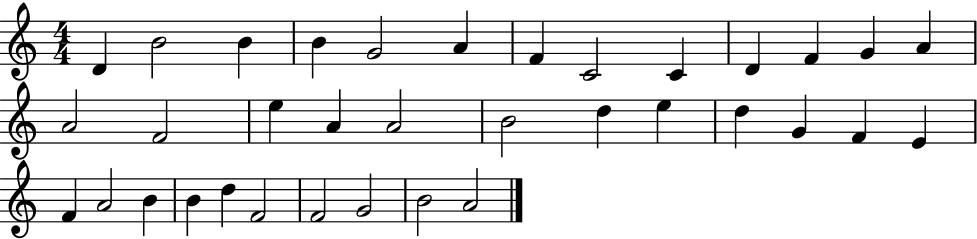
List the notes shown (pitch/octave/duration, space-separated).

D4/q B4/h B4/q B4/q G4/h A4/q F4/q C4/h C4/q D4/q F4/q G4/q A4/q A4/h F4/h E5/q A4/q A4/h B4/h D5/q E5/q D5/q G4/q F4/q E4/q F4/q A4/h B4/q B4/q D5/q F4/h F4/h G4/h B4/h A4/h